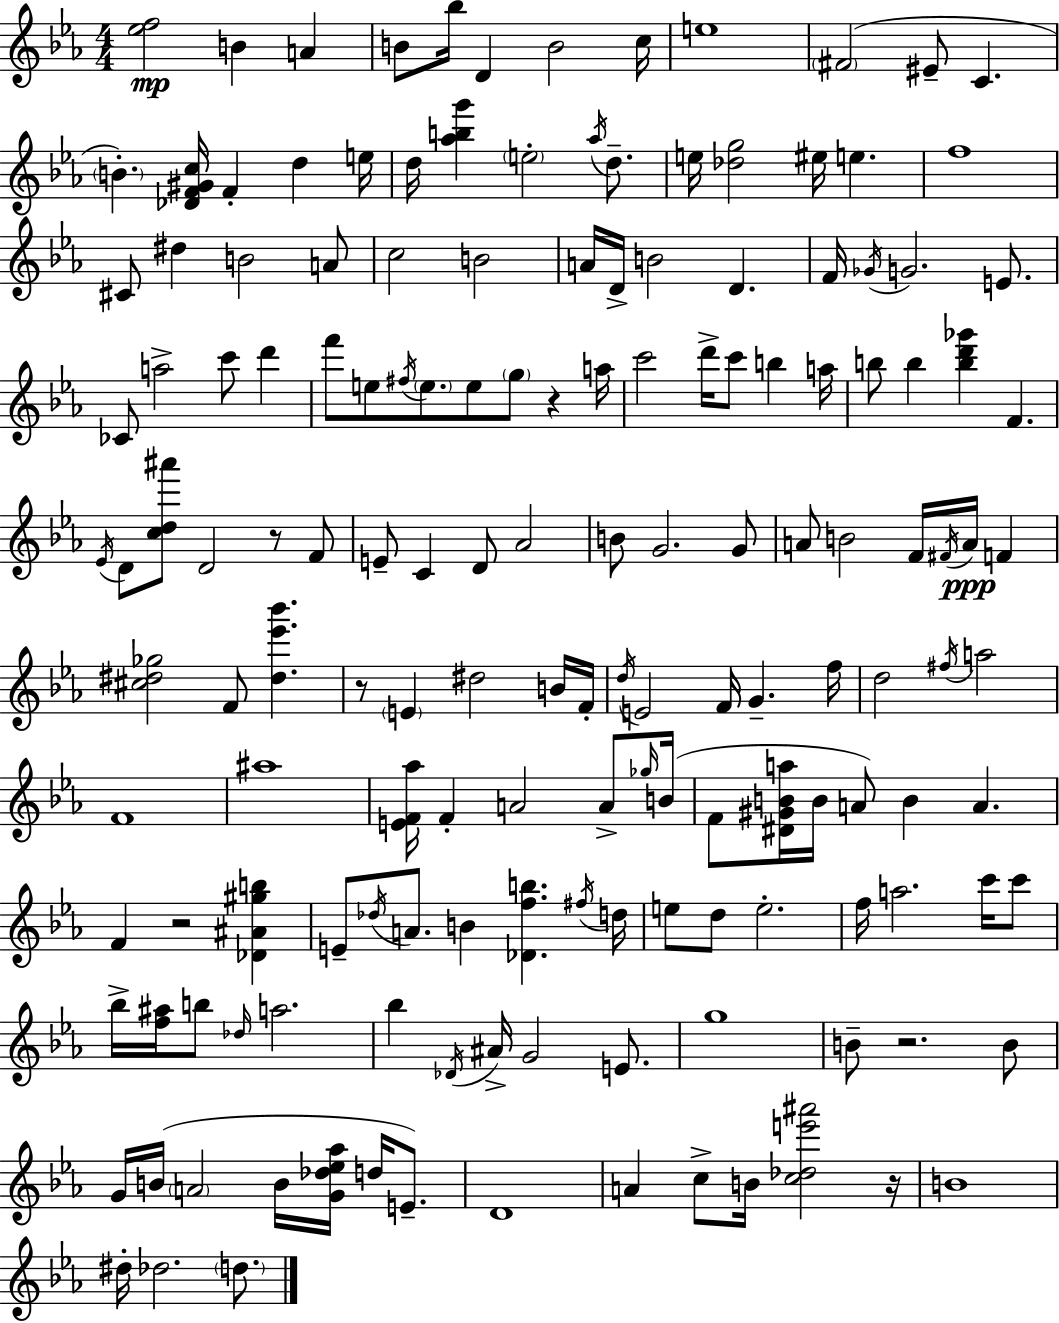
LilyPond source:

{
  \clef treble
  \numericTimeSignature
  \time 4/4
  \key ees \major
  <ees'' f''>2\mp b'4 a'4 | b'8 bes''16 d'4 b'2 c''16 | e''1 | \parenthesize fis'2( eis'8-- c'4. | \break \parenthesize b'4.-.) <des' f' gis' c''>16 f'4-. d''4 e''16 | d''16 <aes'' b'' g'''>4 \parenthesize e''2-. \acciaccatura { aes''16 } d''8.-- | e''16 <des'' g''>2 eis''16 e''4. | f''1 | \break cis'8 dis''4 b'2 a'8 | c''2 b'2 | a'16 d'16-> b'2 d'4. | f'16 \acciaccatura { ges'16 } g'2. e'8. | \break ces'8 a''2-> c'''8 d'''4 | f'''8 e''8 \acciaccatura { fis''16 } \parenthesize e''8. e''8 \parenthesize g''8 r4 a''16 | c'''2 d'''16-> c'''8 b''4 a''16 | b''8 b''4 <b'' d''' ges'''>4 f'4. | \break \acciaccatura { ees'16 } d'8 <c'' d'' ais'''>8 d'2 r8 f'8 | e'8-- c'4 d'8 aes'2 | b'8 g'2. g'8 | a'8 b'2 f'16 \acciaccatura { fis'16 } a'16\ppp f'4 | \break <cis'' dis'' ges''>2 f'8 <dis'' ees''' bes'''>4. | r8 \parenthesize e'4 dis''2 b'16 f'16-. | \acciaccatura { d''16 } e'2 f'16 g'4.-- f''16 | d''2 \acciaccatura { fis''16 } a''2 | \break f'1 | ais''1 | <e' f' aes''>16 f'4-. a'2 a'8-> \grace { ges''16 } b'16( | f'8 <dis' gis' b' a''>16 b'16 a'8) b'4 a'4. | \break f'4 r2 <des' ais' gis'' b''>4 | e'8-- \acciaccatura { des''16 } a'8. b'4 <des' f'' b''>4. \acciaccatura { fis''16 } d''16 | e''8 d''8 e''2.-. | f''16 a''2. c'''16 c'''8 | \break bes''16-> <f'' ais''>16 b''8 \grace { des''16 } a''2. | bes''4 \acciaccatura { des'16 } ais'16-> g'2 e'8. | g''1 | b'8-- r2. b'8 | \break g'16 b'16( \parenthesize a'2 b'16 <g' des'' ees'' aes''>16 d''16 e'8.--) | d'1 | a'4 c''8-> b'16 <c'' des'' e''' ais'''>2 r16 | b'1 | \break dis''16-. des''2. \parenthesize d''8. | \bar "|."
}